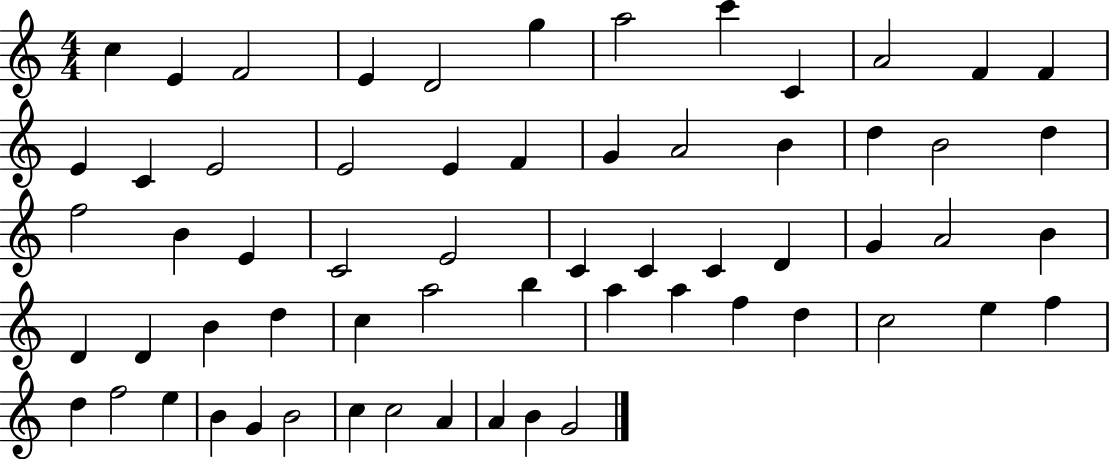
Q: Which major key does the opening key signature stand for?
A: C major